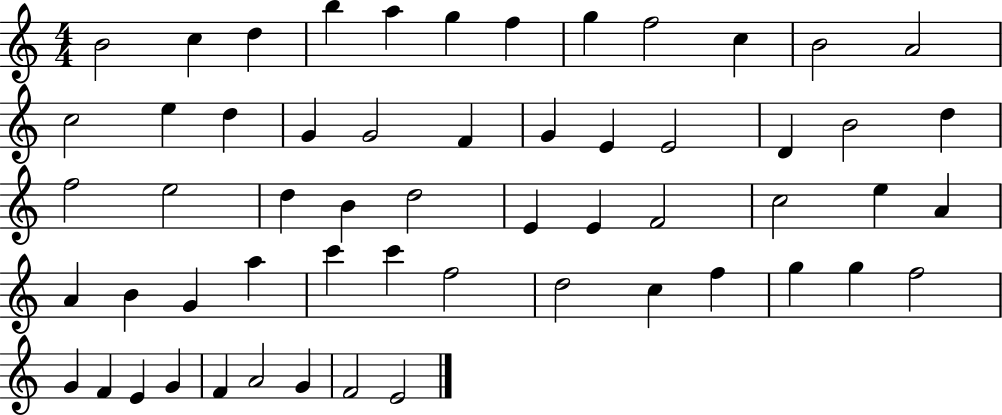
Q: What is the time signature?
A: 4/4